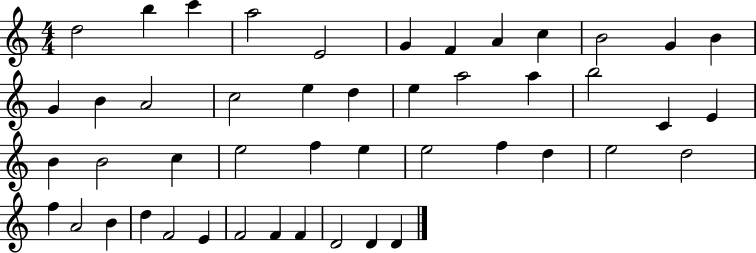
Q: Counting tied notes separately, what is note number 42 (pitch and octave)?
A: F4